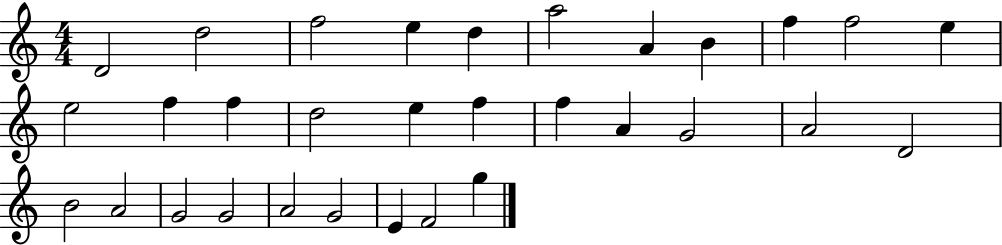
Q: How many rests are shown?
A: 0